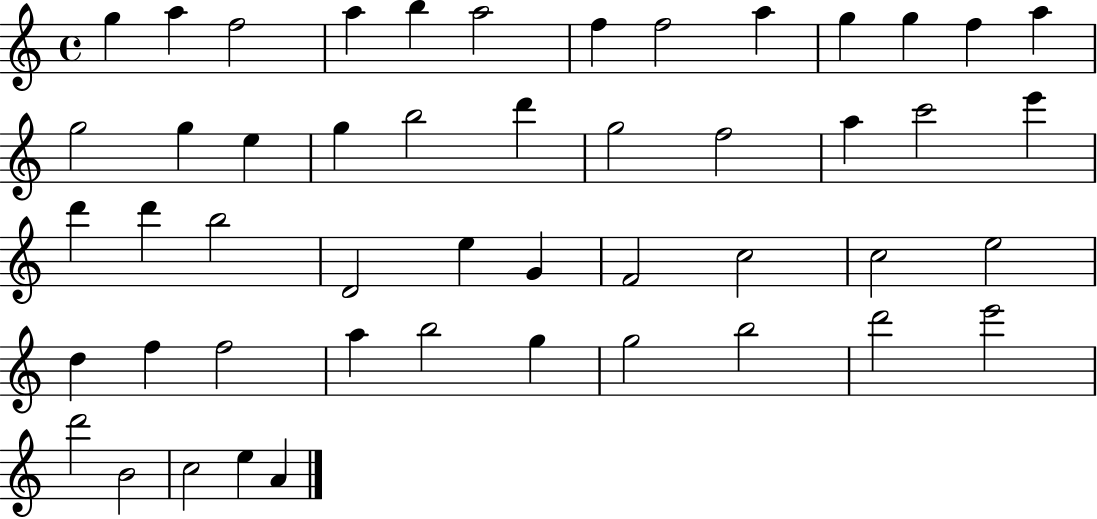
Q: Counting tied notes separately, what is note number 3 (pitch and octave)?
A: F5